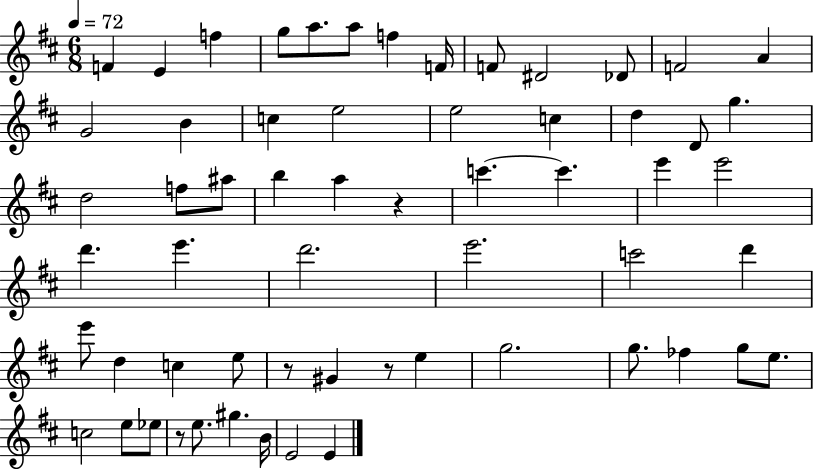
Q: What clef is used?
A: treble